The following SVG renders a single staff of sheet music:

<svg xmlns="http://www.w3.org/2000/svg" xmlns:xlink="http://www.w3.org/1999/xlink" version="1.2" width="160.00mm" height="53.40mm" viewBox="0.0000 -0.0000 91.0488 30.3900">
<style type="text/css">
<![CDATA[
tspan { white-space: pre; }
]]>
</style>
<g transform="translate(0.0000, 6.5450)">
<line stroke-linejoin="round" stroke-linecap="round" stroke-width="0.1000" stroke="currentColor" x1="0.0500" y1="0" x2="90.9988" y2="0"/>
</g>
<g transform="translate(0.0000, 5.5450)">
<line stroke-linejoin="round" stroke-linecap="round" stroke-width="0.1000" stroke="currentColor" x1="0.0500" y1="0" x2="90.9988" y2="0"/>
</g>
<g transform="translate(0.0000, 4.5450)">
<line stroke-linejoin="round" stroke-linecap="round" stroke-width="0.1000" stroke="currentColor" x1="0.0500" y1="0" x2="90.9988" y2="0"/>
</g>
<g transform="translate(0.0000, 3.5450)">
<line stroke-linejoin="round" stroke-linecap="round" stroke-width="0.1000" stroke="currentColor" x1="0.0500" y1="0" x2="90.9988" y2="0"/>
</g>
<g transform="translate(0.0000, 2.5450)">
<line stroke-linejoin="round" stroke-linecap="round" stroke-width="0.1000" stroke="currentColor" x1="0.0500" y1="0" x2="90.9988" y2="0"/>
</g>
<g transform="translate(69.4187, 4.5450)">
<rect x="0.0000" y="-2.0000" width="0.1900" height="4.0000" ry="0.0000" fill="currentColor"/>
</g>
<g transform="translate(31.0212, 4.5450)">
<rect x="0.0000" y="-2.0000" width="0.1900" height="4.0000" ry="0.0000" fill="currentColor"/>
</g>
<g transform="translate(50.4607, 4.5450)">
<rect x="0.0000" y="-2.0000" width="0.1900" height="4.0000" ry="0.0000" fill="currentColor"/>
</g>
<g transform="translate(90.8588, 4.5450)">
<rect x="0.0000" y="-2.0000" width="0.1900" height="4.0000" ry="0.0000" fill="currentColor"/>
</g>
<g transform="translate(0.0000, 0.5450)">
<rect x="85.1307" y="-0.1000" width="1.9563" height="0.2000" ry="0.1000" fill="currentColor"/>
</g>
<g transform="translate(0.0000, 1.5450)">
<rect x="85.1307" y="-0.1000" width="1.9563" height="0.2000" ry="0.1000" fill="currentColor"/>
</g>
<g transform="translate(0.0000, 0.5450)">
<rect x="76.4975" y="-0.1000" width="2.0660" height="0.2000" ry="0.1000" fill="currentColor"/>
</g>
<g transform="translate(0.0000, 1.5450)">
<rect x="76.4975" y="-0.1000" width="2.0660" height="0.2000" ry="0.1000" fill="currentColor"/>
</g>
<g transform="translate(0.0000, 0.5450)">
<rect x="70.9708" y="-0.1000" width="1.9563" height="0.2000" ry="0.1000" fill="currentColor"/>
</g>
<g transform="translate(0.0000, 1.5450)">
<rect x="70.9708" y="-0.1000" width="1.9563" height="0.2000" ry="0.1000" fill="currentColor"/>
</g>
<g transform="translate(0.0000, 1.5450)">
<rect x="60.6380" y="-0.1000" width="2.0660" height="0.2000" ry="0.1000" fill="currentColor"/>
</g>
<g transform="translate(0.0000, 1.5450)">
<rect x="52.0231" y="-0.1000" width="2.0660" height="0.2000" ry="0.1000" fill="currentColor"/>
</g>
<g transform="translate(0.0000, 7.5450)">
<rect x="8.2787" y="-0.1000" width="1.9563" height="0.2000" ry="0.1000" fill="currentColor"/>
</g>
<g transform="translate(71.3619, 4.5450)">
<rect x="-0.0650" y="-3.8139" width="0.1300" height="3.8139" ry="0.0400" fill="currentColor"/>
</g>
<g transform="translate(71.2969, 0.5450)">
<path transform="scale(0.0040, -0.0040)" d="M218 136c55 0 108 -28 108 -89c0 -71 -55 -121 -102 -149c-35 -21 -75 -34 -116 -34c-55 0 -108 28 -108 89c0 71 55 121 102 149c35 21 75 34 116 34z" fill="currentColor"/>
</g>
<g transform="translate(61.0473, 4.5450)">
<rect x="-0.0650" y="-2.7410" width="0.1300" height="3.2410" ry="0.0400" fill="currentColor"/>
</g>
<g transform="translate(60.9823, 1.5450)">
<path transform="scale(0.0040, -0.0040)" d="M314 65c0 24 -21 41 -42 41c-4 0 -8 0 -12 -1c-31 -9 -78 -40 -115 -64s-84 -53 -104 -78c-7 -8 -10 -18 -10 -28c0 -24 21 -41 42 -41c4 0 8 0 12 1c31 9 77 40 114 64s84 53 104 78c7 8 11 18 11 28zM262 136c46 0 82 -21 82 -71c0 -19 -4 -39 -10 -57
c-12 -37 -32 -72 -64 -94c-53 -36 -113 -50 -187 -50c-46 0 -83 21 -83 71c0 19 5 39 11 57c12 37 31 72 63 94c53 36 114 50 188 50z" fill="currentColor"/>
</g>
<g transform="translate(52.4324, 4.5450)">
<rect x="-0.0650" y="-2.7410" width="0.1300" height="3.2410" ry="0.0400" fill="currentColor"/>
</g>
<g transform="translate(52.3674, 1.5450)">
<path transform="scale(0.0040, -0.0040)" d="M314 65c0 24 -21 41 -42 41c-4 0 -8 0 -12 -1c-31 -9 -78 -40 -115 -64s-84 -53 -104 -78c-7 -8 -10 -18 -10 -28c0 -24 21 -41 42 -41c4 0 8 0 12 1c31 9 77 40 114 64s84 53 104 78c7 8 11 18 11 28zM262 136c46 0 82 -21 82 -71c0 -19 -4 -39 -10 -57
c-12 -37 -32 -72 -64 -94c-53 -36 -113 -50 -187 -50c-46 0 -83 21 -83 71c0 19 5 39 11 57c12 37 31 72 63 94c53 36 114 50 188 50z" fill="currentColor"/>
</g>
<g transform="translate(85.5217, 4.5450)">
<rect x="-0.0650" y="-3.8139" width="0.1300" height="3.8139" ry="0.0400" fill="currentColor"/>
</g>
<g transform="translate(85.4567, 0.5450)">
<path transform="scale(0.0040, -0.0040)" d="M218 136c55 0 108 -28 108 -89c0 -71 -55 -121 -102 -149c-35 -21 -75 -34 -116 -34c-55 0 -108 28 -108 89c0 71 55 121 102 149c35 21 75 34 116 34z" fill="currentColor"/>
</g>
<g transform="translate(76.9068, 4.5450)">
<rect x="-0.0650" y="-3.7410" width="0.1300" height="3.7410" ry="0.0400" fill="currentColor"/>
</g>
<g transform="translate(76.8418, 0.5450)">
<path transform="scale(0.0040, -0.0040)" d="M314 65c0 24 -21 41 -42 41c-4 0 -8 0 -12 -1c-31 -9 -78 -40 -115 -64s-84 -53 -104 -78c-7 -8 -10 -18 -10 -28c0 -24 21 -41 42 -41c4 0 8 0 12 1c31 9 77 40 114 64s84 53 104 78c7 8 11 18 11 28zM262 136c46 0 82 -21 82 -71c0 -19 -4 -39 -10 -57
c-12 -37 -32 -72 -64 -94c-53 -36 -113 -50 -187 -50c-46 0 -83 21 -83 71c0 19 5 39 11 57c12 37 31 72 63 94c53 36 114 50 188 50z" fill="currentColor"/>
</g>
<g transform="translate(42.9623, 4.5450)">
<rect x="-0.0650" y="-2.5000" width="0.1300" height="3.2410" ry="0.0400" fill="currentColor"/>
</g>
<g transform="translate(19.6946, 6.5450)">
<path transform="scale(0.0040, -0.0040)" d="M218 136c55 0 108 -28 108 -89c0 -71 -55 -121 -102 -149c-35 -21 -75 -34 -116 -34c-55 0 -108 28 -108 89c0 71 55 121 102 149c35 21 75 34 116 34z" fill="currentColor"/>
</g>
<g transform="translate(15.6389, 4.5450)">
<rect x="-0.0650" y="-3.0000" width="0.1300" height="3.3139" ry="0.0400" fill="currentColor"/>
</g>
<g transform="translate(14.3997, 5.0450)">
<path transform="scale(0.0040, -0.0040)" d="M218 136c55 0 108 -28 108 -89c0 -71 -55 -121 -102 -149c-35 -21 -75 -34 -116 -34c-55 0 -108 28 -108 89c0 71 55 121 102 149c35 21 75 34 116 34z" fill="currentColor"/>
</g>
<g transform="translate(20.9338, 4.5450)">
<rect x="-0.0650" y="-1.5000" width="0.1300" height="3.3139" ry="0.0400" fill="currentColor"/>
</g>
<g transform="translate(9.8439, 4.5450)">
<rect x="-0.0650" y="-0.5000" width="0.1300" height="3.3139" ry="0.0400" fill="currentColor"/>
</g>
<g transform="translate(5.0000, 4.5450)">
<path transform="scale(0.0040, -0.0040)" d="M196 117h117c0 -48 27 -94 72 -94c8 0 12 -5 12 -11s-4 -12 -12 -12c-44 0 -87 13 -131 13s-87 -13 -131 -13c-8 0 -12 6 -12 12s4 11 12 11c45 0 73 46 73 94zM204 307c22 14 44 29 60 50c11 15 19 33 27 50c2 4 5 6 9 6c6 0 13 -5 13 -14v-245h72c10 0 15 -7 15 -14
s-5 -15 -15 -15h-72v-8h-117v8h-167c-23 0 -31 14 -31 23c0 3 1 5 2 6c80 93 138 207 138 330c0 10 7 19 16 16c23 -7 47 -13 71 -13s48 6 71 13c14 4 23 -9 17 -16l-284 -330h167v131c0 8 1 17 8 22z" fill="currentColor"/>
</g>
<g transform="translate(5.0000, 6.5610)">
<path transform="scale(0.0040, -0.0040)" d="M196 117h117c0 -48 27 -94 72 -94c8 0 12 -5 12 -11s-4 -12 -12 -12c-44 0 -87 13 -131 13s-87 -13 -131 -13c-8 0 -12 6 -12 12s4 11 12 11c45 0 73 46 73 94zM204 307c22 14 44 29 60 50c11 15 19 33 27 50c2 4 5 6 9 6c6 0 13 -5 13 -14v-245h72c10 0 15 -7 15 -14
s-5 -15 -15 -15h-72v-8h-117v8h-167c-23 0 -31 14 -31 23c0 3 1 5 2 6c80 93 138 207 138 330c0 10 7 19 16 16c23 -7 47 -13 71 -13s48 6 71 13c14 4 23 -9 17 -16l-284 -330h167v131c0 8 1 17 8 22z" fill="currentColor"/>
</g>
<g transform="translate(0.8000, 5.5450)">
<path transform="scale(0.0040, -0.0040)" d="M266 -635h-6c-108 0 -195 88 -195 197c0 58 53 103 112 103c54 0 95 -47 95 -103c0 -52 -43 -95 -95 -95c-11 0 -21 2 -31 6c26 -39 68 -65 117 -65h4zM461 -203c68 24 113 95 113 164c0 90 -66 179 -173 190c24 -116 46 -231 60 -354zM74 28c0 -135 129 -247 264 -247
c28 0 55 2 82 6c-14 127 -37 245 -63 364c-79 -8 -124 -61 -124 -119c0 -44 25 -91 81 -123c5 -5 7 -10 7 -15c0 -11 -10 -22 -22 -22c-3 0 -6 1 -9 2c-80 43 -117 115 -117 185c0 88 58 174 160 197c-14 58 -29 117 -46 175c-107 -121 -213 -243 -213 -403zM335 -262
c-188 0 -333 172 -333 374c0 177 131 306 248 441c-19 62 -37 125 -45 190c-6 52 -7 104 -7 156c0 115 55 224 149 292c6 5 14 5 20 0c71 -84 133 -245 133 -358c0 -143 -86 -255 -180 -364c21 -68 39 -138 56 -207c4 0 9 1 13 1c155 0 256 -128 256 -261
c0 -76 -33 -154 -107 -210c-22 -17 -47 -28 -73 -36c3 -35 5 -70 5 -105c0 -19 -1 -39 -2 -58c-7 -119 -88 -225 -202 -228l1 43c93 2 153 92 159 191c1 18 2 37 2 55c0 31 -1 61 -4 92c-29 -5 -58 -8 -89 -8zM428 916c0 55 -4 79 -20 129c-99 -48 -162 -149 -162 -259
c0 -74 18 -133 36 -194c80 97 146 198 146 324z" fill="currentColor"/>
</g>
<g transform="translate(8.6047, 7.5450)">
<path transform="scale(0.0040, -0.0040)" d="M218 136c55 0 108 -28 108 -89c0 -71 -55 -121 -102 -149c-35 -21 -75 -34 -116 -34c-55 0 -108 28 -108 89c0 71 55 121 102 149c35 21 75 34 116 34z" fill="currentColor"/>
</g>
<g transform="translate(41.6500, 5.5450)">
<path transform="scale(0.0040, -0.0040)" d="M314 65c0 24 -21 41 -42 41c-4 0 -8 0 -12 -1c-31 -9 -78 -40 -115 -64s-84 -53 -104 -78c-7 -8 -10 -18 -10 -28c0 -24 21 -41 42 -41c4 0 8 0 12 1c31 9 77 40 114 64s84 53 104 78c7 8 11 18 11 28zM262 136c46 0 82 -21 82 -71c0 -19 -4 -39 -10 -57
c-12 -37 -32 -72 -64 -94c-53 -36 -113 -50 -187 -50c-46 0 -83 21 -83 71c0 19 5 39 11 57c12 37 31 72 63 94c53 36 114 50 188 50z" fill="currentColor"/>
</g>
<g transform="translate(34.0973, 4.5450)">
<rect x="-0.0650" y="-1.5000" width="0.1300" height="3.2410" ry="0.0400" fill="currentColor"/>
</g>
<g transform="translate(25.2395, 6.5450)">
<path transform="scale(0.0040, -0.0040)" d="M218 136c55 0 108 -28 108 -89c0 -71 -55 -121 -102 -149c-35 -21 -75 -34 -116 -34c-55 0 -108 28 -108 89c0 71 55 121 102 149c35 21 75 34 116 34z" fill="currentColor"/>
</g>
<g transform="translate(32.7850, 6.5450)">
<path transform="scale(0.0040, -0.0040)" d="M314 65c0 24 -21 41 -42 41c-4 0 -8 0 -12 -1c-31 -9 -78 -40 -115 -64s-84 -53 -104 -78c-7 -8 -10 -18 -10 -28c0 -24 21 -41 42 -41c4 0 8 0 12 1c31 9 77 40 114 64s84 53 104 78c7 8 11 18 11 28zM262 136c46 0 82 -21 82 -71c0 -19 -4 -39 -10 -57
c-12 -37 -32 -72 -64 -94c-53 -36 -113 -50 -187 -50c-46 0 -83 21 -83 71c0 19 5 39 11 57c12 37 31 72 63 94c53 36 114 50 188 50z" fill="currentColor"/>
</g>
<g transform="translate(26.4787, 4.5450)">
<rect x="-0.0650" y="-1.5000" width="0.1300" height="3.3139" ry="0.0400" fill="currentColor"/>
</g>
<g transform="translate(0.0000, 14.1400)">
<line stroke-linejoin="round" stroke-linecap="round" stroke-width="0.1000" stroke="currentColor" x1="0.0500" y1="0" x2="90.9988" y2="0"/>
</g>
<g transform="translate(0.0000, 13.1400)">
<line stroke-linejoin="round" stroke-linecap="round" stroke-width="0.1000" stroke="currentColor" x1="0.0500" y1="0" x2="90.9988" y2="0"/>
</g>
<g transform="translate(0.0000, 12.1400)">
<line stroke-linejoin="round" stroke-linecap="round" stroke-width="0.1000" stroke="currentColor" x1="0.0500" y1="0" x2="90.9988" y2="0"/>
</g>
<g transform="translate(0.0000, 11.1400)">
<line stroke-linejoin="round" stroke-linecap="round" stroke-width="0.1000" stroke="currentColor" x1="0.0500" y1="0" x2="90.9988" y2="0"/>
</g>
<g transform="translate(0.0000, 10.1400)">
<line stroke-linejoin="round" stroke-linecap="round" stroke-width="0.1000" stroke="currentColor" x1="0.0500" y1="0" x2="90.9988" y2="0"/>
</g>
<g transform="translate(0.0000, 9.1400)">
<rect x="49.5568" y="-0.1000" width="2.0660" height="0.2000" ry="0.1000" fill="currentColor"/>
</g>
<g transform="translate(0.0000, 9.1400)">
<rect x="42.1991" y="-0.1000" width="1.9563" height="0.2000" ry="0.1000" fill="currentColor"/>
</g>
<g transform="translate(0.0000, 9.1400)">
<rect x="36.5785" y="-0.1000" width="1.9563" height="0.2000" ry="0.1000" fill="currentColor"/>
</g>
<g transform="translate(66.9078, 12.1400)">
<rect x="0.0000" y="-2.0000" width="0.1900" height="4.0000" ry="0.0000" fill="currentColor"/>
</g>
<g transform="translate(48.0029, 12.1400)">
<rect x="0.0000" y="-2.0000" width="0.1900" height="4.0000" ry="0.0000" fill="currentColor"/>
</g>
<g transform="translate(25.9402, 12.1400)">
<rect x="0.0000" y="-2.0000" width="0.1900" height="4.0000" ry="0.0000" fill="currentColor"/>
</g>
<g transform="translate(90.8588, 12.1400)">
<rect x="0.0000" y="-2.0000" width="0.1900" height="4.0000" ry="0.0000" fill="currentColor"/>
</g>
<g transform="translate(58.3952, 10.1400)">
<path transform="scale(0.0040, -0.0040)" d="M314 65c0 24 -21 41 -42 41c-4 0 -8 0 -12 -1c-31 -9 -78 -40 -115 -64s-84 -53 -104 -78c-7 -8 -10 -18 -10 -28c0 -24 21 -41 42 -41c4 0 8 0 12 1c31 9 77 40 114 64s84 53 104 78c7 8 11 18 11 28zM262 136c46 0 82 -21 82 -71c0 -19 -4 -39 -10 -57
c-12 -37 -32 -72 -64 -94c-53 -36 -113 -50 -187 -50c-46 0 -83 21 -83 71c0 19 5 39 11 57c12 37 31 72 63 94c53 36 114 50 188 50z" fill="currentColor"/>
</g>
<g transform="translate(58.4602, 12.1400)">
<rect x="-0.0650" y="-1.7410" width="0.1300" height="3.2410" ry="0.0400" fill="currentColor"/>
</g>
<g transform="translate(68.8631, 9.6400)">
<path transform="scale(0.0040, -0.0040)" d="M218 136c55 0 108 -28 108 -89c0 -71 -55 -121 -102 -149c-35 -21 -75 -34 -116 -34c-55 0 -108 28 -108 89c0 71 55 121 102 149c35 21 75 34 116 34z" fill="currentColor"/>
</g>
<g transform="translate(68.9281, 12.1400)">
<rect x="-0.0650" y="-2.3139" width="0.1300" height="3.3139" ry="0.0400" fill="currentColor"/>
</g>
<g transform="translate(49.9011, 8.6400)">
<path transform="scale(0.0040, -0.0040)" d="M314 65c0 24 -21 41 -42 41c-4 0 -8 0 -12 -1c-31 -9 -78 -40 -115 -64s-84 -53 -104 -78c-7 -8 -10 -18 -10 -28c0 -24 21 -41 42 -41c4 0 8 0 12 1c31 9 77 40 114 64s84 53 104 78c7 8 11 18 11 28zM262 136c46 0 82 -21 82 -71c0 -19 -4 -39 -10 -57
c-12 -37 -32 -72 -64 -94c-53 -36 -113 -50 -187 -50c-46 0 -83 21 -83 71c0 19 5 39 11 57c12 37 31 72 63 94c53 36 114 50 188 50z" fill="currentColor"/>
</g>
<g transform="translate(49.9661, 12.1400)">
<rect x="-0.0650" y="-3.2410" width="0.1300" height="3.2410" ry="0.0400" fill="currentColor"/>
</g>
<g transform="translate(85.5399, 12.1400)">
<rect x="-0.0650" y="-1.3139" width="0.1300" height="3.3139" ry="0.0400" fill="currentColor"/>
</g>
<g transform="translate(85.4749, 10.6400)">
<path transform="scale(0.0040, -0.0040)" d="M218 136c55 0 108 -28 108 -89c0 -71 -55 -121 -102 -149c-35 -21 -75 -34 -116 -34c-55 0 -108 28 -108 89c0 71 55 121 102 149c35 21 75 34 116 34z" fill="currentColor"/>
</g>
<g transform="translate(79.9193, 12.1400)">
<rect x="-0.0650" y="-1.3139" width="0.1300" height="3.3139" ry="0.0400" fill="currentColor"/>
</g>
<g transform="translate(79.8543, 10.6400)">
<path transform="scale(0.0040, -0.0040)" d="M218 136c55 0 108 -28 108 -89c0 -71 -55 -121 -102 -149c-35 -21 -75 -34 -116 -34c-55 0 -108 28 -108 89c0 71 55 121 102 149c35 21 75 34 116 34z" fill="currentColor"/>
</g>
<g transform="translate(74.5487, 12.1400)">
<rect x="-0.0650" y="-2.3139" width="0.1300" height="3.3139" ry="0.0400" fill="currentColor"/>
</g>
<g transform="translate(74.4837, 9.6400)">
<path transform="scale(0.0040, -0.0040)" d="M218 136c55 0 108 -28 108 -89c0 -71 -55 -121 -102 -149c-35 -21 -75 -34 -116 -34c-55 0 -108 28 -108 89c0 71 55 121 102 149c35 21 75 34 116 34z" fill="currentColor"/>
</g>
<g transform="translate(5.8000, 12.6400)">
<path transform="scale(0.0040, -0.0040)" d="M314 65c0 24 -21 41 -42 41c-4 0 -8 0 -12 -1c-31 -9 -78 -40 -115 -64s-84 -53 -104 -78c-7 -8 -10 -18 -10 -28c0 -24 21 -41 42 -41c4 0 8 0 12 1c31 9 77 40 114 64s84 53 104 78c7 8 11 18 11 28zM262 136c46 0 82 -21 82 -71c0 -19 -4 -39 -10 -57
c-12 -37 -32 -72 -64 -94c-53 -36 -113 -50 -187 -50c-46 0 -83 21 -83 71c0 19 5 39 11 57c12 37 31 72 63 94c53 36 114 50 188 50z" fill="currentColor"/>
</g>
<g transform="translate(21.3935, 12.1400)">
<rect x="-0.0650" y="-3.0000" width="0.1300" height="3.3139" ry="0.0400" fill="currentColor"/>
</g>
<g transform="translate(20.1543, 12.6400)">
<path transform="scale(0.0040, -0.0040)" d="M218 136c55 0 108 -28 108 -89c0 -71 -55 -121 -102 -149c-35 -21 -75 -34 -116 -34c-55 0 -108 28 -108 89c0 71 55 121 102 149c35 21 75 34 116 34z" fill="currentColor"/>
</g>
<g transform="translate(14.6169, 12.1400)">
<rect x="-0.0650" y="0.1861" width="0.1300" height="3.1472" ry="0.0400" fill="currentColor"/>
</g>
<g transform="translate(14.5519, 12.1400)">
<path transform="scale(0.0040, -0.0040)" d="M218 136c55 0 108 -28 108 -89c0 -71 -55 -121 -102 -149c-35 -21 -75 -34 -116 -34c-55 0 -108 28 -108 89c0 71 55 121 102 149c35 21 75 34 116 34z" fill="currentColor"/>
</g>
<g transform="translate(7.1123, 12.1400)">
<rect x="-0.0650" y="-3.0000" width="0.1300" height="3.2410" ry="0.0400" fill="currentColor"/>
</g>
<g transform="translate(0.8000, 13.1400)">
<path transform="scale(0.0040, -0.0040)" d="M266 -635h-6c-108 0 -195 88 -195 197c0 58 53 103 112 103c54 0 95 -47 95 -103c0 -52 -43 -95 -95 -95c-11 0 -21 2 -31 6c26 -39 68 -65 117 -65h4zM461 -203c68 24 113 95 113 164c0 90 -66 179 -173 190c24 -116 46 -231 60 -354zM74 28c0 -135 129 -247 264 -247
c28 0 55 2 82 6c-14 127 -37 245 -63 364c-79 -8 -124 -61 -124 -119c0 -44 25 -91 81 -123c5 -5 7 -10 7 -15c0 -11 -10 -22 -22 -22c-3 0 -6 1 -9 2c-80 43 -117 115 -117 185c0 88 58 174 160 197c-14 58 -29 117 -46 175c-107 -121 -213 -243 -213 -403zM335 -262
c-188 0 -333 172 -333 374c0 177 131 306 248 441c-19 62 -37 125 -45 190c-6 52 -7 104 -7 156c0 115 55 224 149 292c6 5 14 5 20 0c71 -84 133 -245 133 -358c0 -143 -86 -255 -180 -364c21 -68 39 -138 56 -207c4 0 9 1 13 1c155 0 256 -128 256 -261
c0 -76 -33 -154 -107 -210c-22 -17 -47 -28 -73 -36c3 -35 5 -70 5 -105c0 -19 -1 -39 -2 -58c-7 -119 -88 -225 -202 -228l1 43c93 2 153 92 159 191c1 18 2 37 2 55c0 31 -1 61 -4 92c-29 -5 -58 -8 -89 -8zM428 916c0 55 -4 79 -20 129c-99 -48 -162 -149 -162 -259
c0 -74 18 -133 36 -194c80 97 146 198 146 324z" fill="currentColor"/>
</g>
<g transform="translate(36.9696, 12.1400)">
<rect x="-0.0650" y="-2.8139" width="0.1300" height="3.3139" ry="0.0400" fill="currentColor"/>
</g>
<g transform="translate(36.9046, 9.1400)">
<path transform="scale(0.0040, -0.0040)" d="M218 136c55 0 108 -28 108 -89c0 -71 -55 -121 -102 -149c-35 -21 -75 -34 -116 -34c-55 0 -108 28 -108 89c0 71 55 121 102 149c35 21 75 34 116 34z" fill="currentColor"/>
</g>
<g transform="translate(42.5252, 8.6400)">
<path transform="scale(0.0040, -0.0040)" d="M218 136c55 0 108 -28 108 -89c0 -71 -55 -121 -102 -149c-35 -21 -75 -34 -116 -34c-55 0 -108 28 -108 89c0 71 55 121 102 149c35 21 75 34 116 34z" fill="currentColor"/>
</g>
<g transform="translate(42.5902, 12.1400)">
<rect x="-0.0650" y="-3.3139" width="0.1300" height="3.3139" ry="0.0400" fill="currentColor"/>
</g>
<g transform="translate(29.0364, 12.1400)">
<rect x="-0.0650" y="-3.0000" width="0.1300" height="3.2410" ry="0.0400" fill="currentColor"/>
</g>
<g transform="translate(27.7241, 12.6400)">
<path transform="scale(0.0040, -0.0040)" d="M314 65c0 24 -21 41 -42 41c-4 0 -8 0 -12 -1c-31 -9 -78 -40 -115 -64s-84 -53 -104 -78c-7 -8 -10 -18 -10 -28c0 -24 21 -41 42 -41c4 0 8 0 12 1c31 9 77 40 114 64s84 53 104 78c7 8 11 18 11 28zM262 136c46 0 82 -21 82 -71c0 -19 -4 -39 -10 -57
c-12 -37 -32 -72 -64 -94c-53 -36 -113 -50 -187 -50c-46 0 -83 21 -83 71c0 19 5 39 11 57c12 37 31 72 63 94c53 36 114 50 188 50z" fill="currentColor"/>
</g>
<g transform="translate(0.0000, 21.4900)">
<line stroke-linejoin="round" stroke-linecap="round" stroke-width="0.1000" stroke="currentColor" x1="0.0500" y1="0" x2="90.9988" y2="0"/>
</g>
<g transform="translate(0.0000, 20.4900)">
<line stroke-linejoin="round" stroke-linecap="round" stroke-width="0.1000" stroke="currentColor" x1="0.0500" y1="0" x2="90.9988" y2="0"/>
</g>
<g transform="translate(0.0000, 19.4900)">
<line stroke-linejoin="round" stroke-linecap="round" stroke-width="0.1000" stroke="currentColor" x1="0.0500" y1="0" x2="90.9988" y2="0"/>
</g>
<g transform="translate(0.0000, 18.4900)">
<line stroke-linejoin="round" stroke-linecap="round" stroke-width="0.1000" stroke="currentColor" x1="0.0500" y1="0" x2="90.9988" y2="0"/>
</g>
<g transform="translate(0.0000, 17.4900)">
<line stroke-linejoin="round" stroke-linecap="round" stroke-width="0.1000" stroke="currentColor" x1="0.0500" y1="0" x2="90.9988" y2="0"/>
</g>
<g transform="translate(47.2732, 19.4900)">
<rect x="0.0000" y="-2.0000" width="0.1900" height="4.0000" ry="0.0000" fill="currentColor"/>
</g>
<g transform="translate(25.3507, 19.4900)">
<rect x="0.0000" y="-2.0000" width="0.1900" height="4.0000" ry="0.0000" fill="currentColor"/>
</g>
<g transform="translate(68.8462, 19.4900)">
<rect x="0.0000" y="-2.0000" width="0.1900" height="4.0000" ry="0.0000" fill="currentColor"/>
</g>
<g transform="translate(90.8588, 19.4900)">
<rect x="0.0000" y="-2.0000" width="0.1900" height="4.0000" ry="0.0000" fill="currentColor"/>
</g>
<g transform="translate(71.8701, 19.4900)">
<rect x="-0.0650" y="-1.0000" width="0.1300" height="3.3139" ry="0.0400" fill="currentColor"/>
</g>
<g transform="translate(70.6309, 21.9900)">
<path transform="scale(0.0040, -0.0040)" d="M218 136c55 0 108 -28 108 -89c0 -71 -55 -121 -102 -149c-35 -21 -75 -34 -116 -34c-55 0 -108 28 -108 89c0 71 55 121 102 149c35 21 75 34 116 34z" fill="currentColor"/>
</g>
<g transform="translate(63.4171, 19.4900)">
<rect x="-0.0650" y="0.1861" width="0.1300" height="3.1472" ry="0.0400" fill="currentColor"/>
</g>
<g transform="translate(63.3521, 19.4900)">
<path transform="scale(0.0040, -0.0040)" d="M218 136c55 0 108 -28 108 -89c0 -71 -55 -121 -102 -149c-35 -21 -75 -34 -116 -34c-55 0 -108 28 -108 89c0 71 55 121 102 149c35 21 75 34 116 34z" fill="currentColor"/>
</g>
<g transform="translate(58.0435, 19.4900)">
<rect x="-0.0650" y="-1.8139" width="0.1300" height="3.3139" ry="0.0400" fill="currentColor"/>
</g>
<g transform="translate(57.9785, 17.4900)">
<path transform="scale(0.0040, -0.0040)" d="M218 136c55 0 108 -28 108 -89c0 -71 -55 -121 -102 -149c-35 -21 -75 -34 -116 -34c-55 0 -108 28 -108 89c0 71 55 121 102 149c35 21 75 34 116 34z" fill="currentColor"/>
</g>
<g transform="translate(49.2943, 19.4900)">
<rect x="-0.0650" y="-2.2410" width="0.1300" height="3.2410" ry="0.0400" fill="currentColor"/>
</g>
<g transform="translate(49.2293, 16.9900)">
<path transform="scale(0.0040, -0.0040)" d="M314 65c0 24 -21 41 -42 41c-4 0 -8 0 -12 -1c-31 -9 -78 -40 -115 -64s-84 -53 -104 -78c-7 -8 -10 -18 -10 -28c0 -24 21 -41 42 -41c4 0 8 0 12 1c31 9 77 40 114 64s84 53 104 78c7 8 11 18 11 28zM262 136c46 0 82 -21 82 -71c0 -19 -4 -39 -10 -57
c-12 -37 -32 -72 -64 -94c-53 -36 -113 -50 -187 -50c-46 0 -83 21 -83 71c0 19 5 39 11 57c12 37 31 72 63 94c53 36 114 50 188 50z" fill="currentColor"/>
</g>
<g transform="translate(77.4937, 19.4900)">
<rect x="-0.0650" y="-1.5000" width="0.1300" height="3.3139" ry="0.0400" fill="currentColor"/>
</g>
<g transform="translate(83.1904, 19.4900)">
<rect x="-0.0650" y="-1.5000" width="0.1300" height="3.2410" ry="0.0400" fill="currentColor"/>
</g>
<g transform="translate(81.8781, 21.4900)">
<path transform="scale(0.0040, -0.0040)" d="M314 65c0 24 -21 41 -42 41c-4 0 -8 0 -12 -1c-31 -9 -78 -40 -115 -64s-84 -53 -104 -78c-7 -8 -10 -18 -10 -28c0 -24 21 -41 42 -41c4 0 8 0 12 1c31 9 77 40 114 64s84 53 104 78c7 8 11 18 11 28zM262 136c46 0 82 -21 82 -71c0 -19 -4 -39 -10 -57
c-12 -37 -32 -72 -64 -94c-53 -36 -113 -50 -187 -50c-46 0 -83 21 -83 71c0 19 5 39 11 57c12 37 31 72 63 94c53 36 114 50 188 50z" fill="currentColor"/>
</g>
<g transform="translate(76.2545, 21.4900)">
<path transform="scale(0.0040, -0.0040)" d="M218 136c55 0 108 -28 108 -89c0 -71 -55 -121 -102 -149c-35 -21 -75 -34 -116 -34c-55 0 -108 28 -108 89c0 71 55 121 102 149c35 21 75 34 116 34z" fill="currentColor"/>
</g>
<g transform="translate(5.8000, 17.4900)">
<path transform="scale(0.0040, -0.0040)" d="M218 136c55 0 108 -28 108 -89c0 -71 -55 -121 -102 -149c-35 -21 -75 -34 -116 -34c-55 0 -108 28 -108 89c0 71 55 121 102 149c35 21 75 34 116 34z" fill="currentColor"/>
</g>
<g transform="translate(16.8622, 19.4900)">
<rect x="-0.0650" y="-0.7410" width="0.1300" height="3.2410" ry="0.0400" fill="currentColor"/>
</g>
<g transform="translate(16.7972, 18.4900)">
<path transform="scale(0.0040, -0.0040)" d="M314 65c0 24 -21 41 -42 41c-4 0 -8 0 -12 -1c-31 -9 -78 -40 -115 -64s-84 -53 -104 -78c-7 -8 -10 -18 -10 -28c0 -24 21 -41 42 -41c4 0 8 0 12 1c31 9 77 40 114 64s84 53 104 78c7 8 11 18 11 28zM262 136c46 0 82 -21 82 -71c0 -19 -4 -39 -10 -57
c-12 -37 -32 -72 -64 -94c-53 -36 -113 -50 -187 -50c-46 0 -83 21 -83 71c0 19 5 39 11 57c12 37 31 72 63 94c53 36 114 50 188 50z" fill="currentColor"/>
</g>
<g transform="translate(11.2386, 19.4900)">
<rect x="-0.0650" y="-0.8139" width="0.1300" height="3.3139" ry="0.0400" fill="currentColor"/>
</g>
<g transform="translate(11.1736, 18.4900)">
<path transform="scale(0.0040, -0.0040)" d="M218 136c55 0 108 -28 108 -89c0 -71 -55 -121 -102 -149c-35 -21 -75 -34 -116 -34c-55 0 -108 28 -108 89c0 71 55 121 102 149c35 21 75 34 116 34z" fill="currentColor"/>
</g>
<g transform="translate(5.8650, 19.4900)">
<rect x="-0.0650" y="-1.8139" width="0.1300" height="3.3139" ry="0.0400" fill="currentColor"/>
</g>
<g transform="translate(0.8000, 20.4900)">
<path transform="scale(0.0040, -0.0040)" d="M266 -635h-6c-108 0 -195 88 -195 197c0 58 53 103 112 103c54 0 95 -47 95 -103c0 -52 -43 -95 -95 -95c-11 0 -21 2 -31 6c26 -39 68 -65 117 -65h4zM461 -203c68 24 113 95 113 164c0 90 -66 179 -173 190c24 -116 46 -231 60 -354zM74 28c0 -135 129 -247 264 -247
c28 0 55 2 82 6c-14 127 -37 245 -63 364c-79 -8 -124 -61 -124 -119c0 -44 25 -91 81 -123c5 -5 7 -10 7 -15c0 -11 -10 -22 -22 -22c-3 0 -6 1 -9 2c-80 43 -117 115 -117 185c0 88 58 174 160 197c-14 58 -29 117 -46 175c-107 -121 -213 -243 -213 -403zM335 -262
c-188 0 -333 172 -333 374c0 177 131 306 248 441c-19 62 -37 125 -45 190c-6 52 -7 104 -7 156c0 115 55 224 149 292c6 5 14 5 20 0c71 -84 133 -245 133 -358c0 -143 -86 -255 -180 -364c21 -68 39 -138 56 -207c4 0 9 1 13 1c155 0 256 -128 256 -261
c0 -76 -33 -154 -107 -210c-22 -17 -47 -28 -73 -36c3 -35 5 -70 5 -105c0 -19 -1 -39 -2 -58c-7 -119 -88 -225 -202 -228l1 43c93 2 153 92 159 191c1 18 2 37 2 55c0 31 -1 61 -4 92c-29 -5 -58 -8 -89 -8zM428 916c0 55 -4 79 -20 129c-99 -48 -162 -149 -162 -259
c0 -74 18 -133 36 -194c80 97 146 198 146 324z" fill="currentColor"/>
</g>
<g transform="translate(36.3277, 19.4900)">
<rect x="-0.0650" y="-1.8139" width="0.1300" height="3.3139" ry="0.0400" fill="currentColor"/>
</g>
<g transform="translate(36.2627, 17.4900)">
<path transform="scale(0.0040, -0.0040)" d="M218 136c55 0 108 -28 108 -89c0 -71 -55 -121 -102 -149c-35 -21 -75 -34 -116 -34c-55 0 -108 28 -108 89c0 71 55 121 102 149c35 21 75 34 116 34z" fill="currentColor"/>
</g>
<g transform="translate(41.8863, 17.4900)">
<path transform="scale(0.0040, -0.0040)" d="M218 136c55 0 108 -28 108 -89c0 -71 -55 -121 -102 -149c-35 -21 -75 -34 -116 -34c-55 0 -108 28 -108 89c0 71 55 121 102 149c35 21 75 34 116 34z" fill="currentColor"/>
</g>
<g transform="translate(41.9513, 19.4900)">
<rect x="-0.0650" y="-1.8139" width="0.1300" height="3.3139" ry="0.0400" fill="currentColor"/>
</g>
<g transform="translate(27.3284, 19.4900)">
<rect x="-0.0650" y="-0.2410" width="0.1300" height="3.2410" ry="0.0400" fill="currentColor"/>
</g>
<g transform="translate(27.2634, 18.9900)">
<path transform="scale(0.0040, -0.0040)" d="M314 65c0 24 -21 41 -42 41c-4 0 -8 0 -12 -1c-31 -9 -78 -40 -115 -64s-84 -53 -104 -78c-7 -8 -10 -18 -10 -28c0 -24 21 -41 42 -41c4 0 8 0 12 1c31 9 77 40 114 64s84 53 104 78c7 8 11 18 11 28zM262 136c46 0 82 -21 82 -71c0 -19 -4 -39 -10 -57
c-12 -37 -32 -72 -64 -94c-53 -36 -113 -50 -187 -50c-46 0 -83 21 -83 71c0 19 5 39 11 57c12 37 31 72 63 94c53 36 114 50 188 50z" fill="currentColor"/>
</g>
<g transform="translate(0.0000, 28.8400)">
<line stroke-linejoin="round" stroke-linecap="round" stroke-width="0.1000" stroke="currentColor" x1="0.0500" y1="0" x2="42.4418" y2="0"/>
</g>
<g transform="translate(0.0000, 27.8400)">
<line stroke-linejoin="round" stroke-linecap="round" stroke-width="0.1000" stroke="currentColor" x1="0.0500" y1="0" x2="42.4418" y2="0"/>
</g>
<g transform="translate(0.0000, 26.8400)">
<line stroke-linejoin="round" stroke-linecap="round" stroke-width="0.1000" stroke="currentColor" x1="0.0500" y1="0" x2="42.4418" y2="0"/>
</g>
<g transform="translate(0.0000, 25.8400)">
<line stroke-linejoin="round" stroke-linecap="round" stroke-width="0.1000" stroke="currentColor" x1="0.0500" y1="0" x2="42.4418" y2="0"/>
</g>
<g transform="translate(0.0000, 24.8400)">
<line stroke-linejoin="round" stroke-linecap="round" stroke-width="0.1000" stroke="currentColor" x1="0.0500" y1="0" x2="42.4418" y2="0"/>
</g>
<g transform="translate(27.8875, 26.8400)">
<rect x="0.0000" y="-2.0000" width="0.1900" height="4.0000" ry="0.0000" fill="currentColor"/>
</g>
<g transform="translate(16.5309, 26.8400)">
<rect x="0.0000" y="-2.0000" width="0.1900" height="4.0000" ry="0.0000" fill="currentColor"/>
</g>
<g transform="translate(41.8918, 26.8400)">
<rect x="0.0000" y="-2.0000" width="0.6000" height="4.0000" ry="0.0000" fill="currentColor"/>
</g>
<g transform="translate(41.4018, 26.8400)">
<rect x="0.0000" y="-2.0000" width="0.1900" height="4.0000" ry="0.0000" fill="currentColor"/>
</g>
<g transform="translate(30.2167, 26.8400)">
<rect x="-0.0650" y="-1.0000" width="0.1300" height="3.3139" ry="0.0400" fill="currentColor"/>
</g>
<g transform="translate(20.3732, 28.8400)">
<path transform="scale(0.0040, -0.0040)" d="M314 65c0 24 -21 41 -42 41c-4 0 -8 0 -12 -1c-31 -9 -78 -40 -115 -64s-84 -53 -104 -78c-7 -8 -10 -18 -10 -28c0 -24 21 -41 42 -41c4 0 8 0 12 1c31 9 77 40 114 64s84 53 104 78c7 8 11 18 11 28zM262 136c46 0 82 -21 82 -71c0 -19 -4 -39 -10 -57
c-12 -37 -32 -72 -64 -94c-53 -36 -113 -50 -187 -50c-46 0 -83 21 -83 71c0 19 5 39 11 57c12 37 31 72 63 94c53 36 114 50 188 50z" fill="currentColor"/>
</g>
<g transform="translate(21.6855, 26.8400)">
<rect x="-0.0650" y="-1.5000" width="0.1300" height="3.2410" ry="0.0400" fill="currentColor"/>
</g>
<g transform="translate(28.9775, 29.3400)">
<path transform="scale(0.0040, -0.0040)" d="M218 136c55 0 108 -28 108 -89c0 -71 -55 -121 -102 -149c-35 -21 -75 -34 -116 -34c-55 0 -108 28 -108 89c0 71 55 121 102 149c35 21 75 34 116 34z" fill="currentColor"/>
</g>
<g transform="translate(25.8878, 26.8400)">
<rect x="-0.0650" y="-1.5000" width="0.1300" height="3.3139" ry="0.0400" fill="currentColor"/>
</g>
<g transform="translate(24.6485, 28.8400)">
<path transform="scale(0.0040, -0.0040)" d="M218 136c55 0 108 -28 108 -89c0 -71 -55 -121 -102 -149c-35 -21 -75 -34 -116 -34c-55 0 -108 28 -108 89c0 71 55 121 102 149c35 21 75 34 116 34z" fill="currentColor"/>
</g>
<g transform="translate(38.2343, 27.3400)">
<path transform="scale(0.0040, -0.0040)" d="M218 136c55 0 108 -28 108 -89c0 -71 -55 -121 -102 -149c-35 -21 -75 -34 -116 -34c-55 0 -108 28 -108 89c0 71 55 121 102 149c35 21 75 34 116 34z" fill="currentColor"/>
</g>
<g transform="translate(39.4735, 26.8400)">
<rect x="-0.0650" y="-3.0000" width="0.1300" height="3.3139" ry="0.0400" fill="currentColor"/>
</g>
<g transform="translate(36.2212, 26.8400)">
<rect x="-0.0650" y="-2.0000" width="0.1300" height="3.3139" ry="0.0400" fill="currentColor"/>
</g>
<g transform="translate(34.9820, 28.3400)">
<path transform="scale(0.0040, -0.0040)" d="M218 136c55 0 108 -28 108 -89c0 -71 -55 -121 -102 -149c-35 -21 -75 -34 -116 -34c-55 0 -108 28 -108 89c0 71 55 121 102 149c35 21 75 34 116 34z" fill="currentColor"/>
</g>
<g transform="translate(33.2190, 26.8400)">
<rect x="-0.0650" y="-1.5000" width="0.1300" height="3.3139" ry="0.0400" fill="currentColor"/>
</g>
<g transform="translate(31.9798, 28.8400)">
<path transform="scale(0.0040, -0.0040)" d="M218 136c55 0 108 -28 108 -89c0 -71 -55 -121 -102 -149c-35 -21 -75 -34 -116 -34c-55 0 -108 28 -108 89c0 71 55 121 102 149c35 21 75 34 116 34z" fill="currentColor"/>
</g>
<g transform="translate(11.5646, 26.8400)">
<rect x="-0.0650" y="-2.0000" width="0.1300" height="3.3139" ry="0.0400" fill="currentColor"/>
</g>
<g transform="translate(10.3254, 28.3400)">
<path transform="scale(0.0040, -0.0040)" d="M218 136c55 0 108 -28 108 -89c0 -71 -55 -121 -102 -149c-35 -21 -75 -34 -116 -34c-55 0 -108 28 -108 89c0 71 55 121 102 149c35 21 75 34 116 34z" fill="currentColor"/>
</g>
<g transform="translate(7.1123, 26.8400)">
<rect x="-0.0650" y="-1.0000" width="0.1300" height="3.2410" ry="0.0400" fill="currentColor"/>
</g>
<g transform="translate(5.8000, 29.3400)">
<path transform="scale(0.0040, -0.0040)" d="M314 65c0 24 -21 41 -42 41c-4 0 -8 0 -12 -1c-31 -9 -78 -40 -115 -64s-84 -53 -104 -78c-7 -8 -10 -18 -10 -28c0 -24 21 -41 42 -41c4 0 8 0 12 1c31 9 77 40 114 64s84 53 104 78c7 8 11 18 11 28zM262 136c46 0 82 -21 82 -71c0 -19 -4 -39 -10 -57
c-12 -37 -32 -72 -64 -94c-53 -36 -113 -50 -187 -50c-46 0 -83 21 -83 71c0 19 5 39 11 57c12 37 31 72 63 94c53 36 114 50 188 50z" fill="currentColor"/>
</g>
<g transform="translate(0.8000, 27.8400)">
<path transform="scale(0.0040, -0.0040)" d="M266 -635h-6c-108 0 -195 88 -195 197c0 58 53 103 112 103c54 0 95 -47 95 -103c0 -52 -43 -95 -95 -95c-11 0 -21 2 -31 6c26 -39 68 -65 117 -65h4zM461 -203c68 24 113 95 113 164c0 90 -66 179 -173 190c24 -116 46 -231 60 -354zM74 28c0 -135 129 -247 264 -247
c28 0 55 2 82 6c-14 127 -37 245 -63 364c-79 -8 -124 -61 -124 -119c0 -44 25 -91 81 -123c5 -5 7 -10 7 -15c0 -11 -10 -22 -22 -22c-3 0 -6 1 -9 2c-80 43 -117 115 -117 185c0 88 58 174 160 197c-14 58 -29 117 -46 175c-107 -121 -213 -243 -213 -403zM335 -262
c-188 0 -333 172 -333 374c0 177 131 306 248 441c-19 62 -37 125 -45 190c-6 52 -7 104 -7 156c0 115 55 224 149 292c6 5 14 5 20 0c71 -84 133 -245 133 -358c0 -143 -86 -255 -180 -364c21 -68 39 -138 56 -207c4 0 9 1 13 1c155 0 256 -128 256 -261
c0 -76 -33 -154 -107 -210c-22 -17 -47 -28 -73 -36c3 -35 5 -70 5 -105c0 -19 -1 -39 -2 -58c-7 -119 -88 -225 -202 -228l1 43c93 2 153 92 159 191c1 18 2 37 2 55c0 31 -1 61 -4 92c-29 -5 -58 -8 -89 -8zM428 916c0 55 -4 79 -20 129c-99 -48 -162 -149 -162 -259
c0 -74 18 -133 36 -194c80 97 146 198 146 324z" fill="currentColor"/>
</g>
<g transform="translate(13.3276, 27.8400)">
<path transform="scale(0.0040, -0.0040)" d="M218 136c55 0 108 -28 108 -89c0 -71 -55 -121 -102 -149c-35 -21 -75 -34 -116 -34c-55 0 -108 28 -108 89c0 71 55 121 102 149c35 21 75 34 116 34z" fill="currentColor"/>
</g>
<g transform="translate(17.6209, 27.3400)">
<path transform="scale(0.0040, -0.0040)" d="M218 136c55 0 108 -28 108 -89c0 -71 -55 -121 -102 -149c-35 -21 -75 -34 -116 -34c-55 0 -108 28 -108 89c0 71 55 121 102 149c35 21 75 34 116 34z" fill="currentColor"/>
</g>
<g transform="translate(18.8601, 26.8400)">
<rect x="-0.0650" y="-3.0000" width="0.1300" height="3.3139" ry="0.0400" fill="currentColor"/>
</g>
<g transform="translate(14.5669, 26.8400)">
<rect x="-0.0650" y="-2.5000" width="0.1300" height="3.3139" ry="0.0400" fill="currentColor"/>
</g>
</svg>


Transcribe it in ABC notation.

X:1
T:
M:4/4
L:1/8
K:C
C2 A2 E2 E2 | E4 G4 | a4 a4 | c'2 c'4 c'2 |
A4 B2 A2 | A4 a2 b2 | b4 f4 | g2 g2 e2 e2 |
f2 d2 d4 | c4 f2 f2 | g4 f2 B2 | D2 E2 E4 |
D4 F2 G2 | A2 E4 E2 | D2 E2 F2 A2 |]